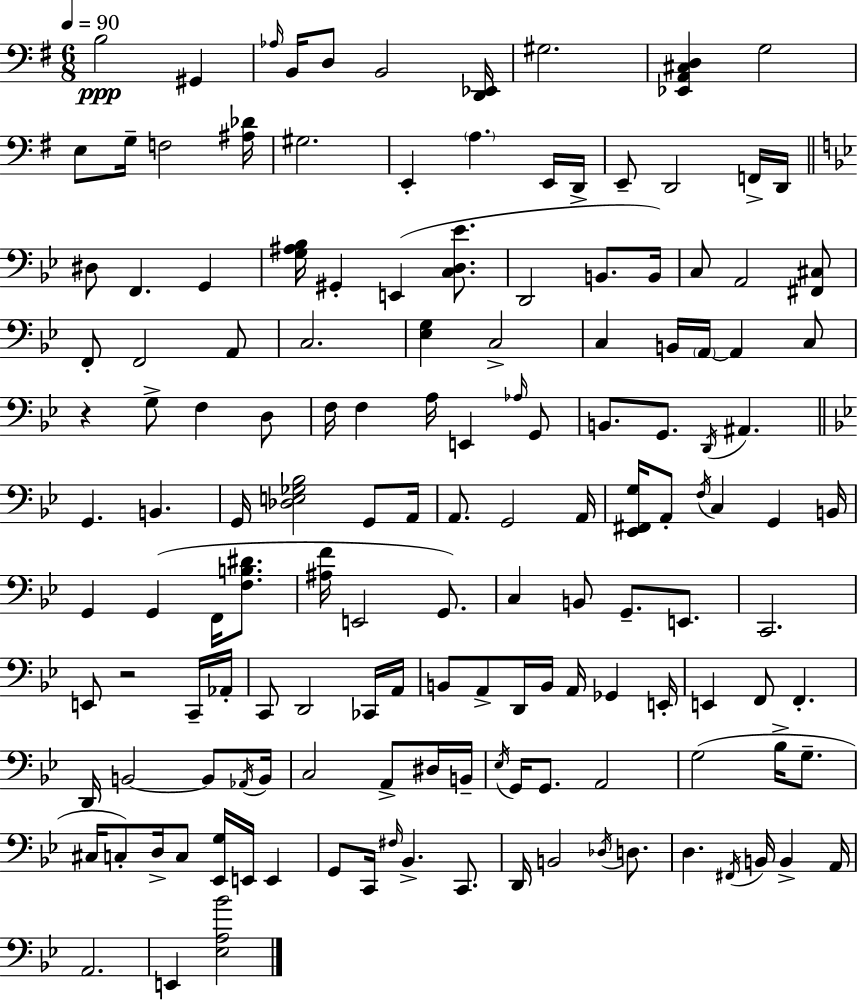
{
  \clef bass
  \numericTimeSignature
  \time 6/8
  \key e \minor
  \tempo 4 = 90
  b2\ppp gis,4 | \grace { aes16 } b,16 d8 b,2 <d, ees,>16 | gis2. | <ees, a, cis d>4 g2 | \break e8 g16-- f2 <ais des'>16 | gis2. | e,4-. \parenthesize a4. e,16 d,16-> | e,8-- d,2 f,16-> d,16 | \break \bar "||" \break \key bes \major dis8 f,4. g,4 | <g ais bes>16 gis,4-. e,4( <c d ees'>8. | d,2 b,8. b,16) | c8 a,2 <fis, cis>8 | \break f,8-. f,2 a,8 | c2. | <ees g>4 c2-> | c4 b,16 \parenthesize a,16~ a,4 c8 | \break r4 g8-> f4 d8 | f16 f4 a16 e,4 \grace { aes16 } g,8 | b,8. g,8. \acciaccatura { d,16 } ais,4. | \bar "||" \break \key bes \major g,4. b,4. | g,16 <des e ges bes>2 g,8 a,16 | a,8. g,2 a,16 | <ees, fis, g>16 a,8-. \acciaccatura { f16 } c4 g,4 b,16 | \break g,4 g,4( f,16 <f b dis'>8. | <ais f'>16 e,2 g,8.) | c4 b,8 g,8.-- e,8. | c,2. | \break e,8 r2 c,16-- aes,16-. | c,8 d,2 ces,16 a,16 | b,8 a,8-> d,16 b,16 a,16 ges,4 e,16-. | e,4 f,8 f,4.-. | \break d,16 b,2~ b,8 \acciaccatura { aes,16 } b,16 | c2 a,8-> dis16 b,16-- | \acciaccatura { ees16 } g,16 g,8. a,2 | g2( bes16-> g8.-- | \break cis16 c8-.) d16-> c8 <ees, g>16 e,16 e,4 | g,8 c,16 \grace { fis16 } bes,4.-> c,8. | d,16 b,2 \acciaccatura { des16 } d8. | d4. \acciaccatura { fis,16 } b,16 b,4-> a,16 | \break a,2. | e,4 <ees a bes'>2 | \bar "|."
}